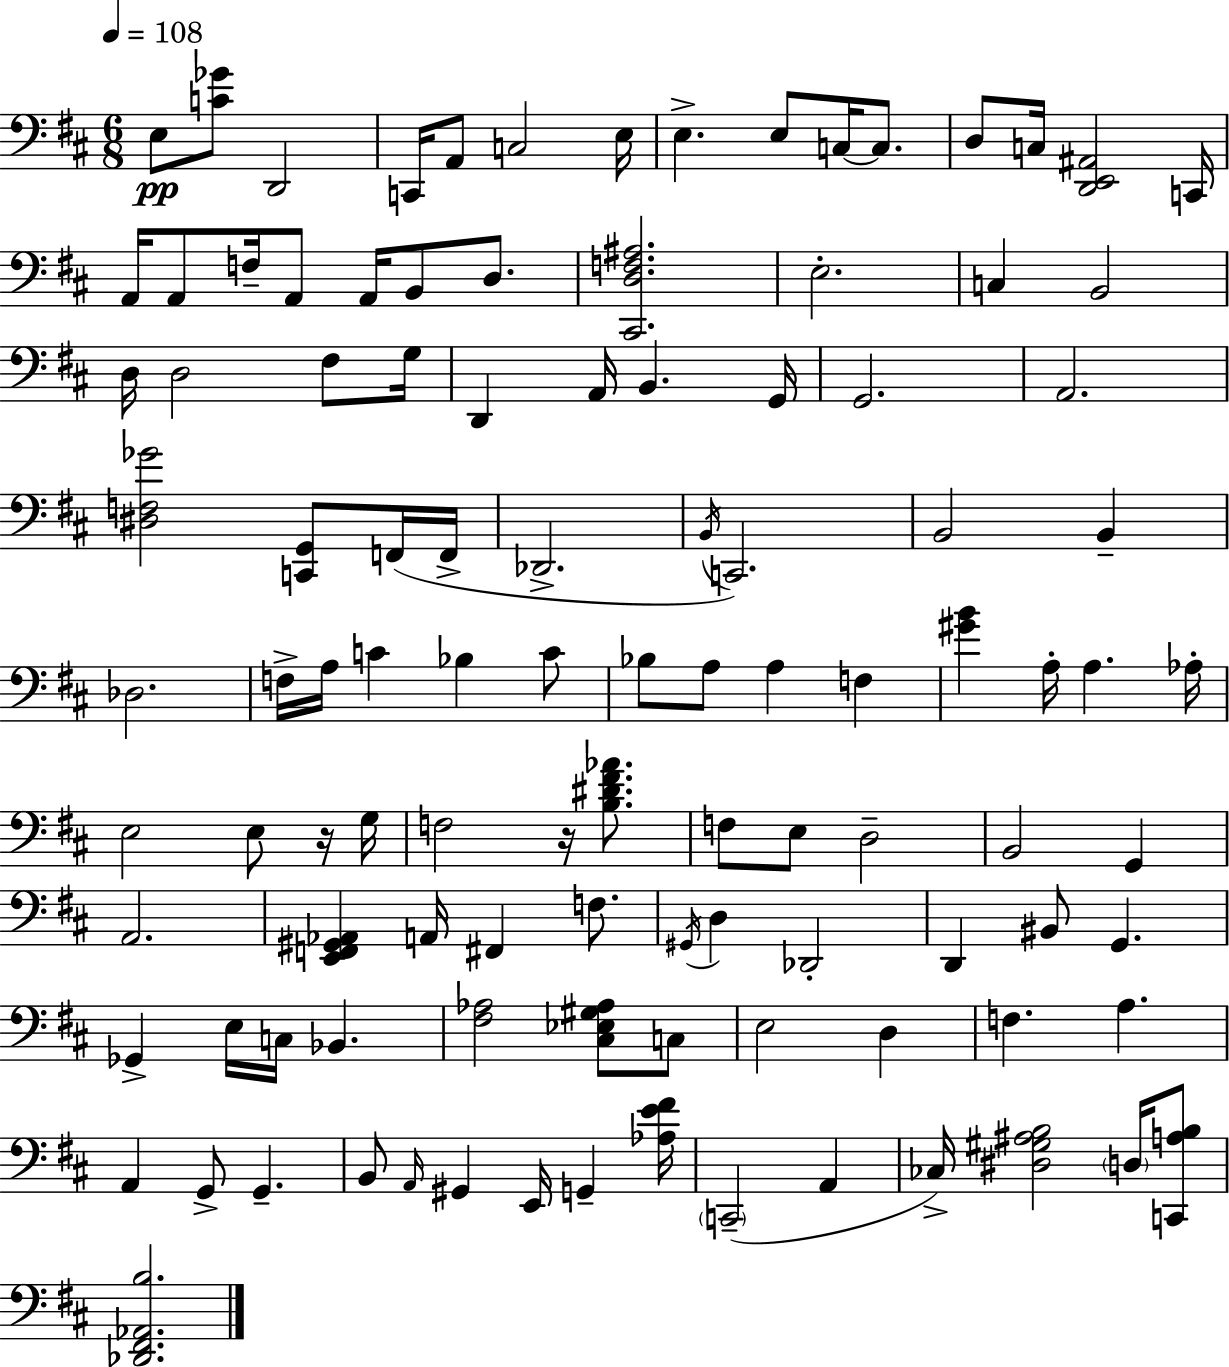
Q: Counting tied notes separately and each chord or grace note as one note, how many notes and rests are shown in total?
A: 109